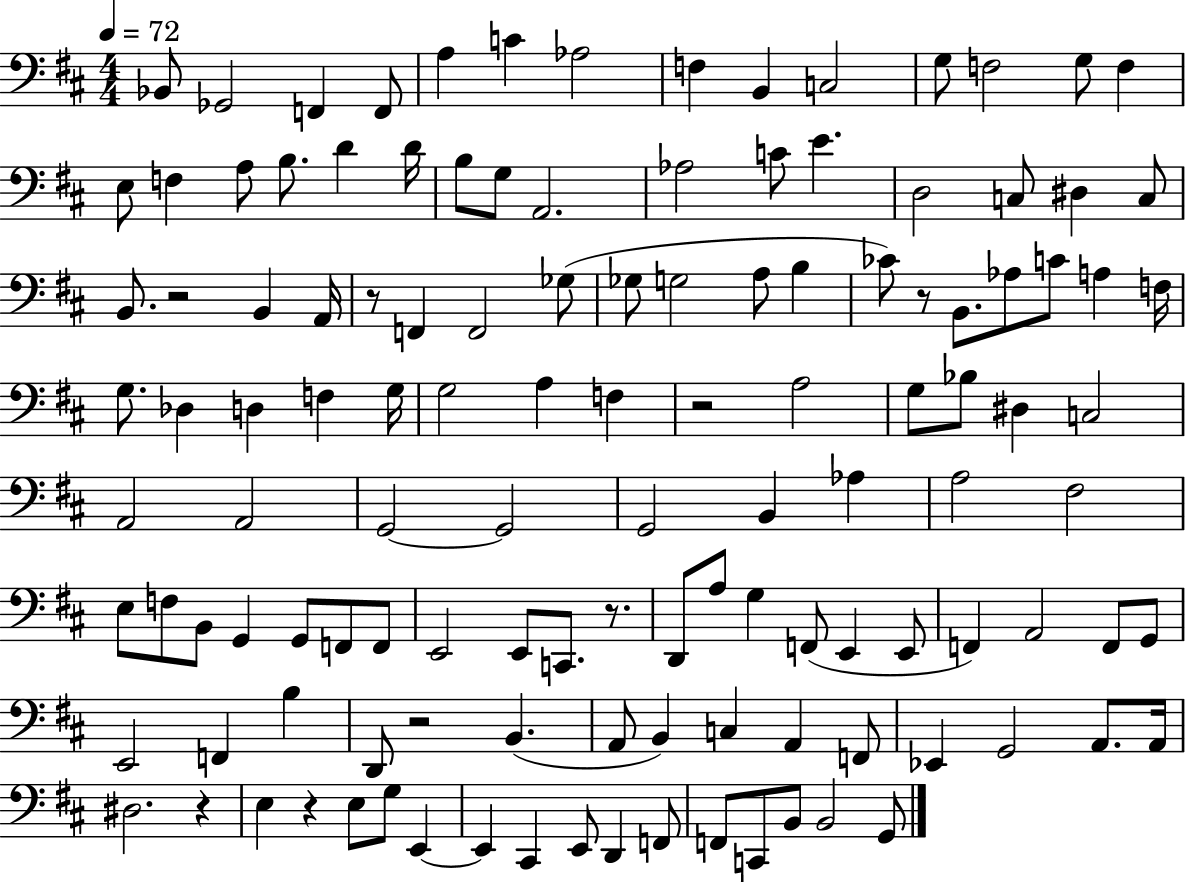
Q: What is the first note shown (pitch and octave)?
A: Bb2